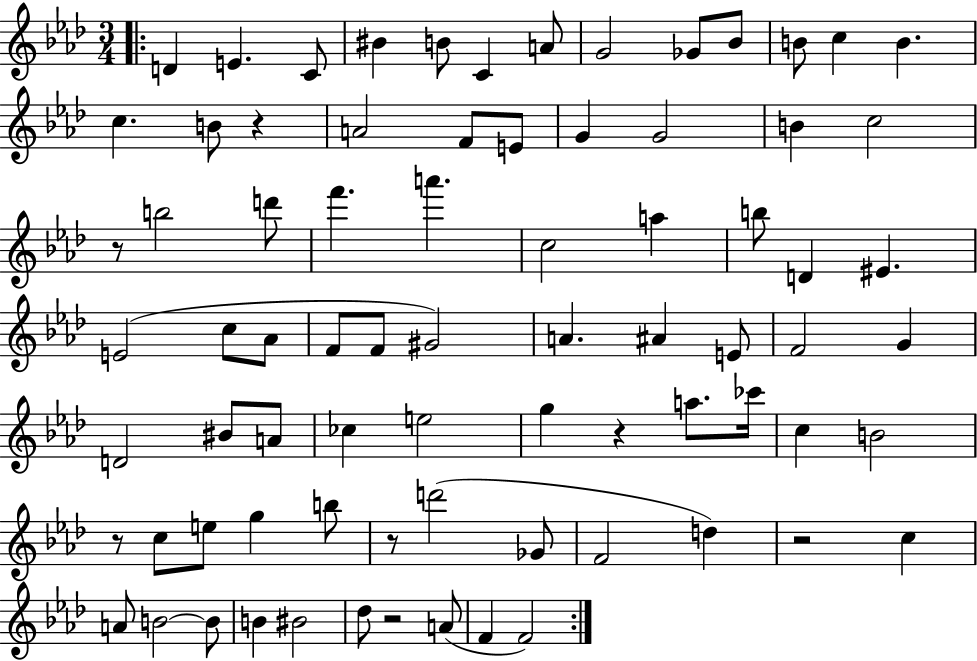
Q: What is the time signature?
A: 3/4